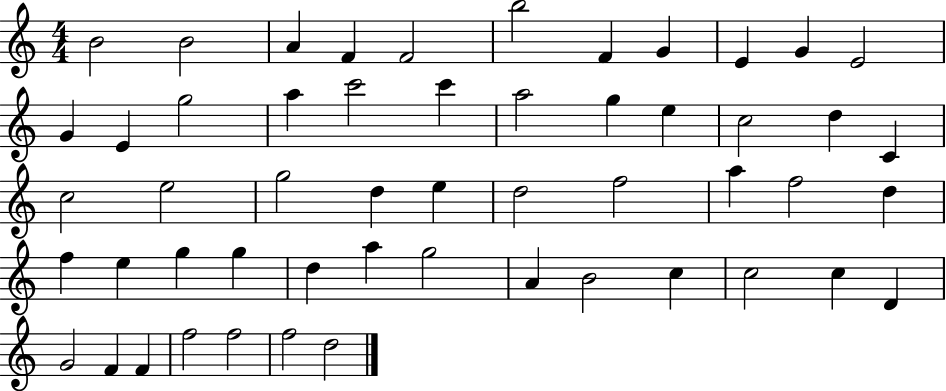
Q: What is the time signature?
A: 4/4